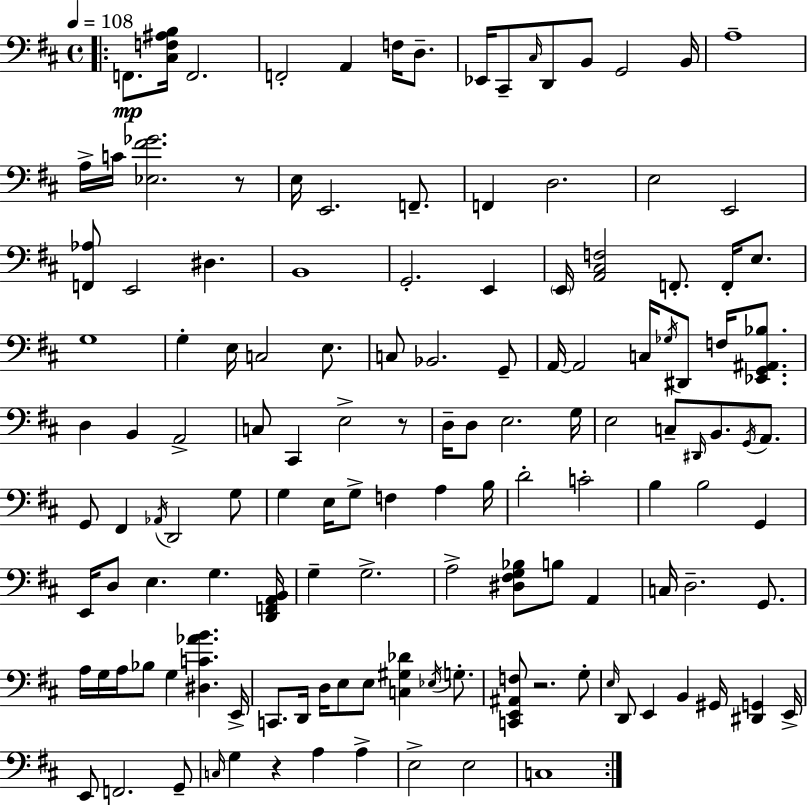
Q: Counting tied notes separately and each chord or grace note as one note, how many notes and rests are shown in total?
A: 135